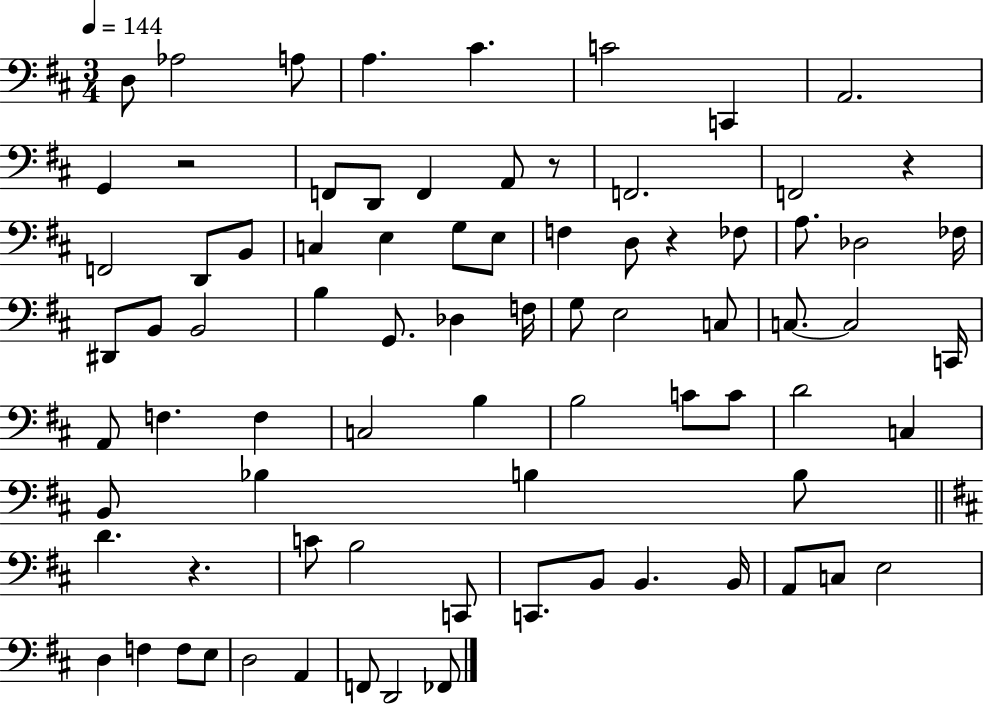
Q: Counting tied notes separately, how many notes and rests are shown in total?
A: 80